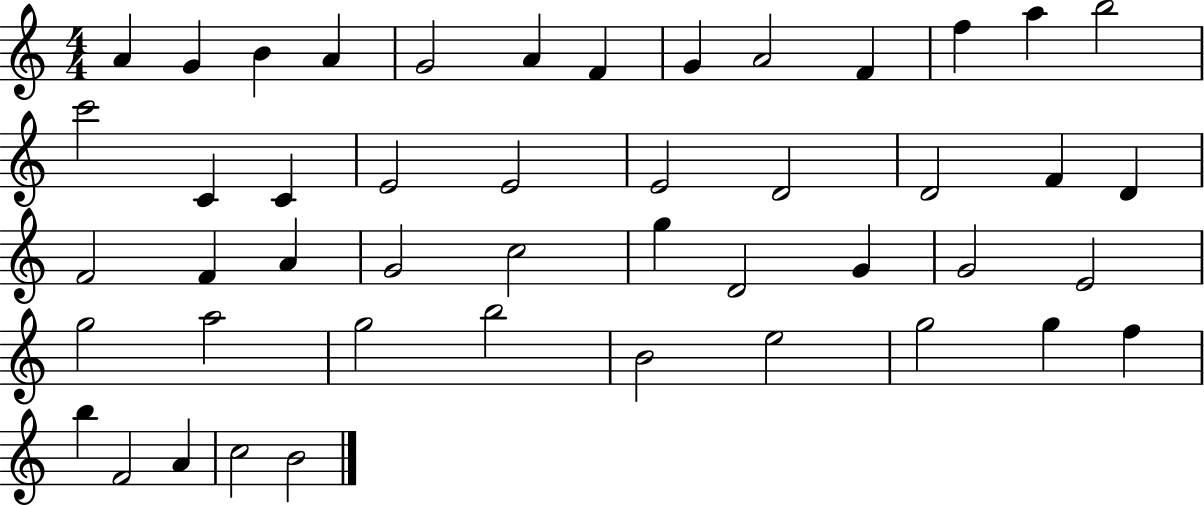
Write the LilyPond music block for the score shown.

{
  \clef treble
  \numericTimeSignature
  \time 4/4
  \key c \major
  a'4 g'4 b'4 a'4 | g'2 a'4 f'4 | g'4 a'2 f'4 | f''4 a''4 b''2 | \break c'''2 c'4 c'4 | e'2 e'2 | e'2 d'2 | d'2 f'4 d'4 | \break f'2 f'4 a'4 | g'2 c''2 | g''4 d'2 g'4 | g'2 e'2 | \break g''2 a''2 | g''2 b''2 | b'2 e''2 | g''2 g''4 f''4 | \break b''4 f'2 a'4 | c''2 b'2 | \bar "|."
}